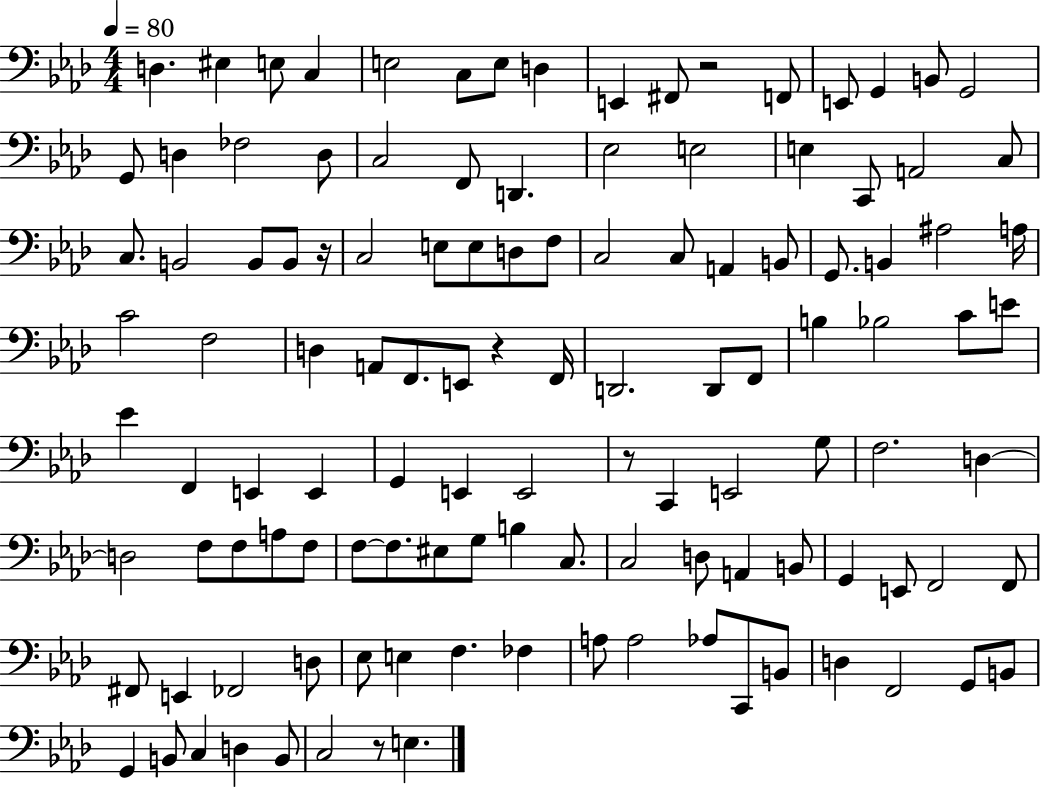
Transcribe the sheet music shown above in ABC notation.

X:1
T:
M:4/4
L:1/8
Q:1/4=80
K:Ab clef=bass
=D,3 ^E,2 =E, C,2 | =E,4 C, =E, =D,2 | =E,,2 ^F,, z4 =F,, | =E,, G,,2 =B,, G,,4 |
G,, =D,2 _F,4 =D, | C,4 F,, =D,,3 | E,4 =E,4 | =E,2 C,, =A,,4 C, |
C,3/2 =B,,4 =B,, =B,, z/2 | C,4 =E, =E, =D, F, | C,4 C, =A,,2 =B,, | G,,3/2 =B,,2 ^A,4 =A,/2 |
C4 F,4 | =D,2 =A,, F,,3/2 =E,, z2 F,,/2 | =D,,6 =D,, F,, | =B,2 _B,4 C =E |
E2 F,,2 =E,,2 =E,,2 | G,,2 =E,,2 =E,,4 | z C,,2 =E,,4 G, | F,6 =D,2- |
=D,4 F, F, =A, F, | F,- F,3/2 ^E, G, =B,2 C,3/2 | C,4 =D, =A,,2 =B,, | G,,2 =E,, F,,4 F,, |
^F,, =E,,2 _F,,4 =D, | E, =E,2 F,3 _F,2 | =A, =A,4 _A, C,, =B,, | =D,2 F,,4 G,, =B,, |
G,,2 =B,, C,2 =D,2 =B,, | C,4 z =E,3 |]